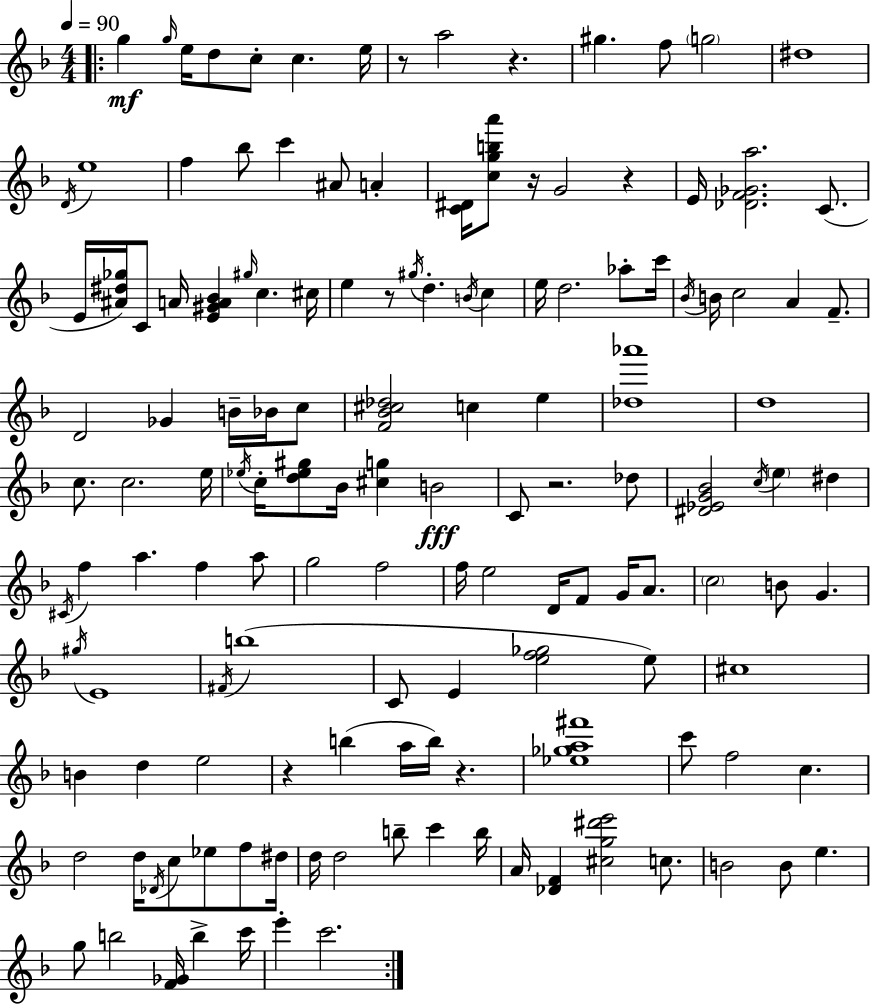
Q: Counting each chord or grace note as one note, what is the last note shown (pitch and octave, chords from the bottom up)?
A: C6